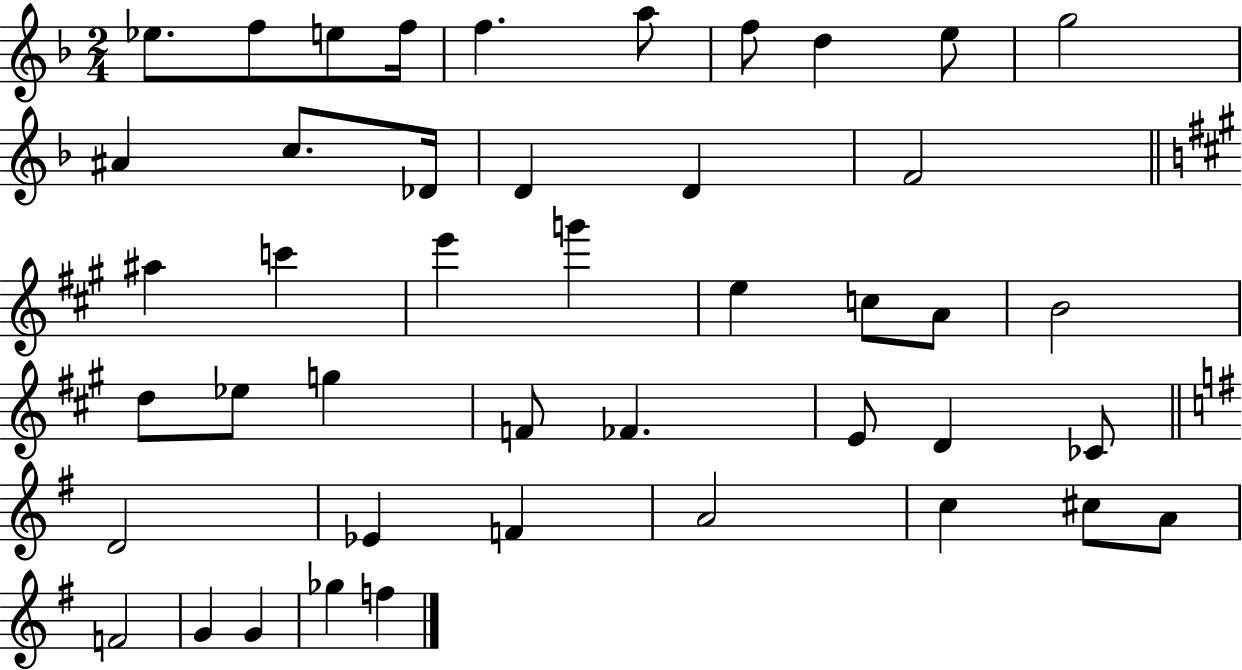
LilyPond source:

{
  \clef treble
  \numericTimeSignature
  \time 2/4
  \key f \major
  ees''8. f''8 e''8 f''16 | f''4. a''8 | f''8 d''4 e''8 | g''2 | \break ais'4 c''8. des'16 | d'4 d'4 | f'2 | \bar "||" \break \key a \major ais''4 c'''4 | e'''4 g'''4 | e''4 c''8 a'8 | b'2 | \break d''8 ees''8 g''4 | f'8 fes'4. | e'8 d'4 ces'8 | \bar "||" \break \key e \minor d'2 | ees'4 f'4 | a'2 | c''4 cis''8 a'8 | \break f'2 | g'4 g'4 | ges''4 f''4 | \bar "|."
}